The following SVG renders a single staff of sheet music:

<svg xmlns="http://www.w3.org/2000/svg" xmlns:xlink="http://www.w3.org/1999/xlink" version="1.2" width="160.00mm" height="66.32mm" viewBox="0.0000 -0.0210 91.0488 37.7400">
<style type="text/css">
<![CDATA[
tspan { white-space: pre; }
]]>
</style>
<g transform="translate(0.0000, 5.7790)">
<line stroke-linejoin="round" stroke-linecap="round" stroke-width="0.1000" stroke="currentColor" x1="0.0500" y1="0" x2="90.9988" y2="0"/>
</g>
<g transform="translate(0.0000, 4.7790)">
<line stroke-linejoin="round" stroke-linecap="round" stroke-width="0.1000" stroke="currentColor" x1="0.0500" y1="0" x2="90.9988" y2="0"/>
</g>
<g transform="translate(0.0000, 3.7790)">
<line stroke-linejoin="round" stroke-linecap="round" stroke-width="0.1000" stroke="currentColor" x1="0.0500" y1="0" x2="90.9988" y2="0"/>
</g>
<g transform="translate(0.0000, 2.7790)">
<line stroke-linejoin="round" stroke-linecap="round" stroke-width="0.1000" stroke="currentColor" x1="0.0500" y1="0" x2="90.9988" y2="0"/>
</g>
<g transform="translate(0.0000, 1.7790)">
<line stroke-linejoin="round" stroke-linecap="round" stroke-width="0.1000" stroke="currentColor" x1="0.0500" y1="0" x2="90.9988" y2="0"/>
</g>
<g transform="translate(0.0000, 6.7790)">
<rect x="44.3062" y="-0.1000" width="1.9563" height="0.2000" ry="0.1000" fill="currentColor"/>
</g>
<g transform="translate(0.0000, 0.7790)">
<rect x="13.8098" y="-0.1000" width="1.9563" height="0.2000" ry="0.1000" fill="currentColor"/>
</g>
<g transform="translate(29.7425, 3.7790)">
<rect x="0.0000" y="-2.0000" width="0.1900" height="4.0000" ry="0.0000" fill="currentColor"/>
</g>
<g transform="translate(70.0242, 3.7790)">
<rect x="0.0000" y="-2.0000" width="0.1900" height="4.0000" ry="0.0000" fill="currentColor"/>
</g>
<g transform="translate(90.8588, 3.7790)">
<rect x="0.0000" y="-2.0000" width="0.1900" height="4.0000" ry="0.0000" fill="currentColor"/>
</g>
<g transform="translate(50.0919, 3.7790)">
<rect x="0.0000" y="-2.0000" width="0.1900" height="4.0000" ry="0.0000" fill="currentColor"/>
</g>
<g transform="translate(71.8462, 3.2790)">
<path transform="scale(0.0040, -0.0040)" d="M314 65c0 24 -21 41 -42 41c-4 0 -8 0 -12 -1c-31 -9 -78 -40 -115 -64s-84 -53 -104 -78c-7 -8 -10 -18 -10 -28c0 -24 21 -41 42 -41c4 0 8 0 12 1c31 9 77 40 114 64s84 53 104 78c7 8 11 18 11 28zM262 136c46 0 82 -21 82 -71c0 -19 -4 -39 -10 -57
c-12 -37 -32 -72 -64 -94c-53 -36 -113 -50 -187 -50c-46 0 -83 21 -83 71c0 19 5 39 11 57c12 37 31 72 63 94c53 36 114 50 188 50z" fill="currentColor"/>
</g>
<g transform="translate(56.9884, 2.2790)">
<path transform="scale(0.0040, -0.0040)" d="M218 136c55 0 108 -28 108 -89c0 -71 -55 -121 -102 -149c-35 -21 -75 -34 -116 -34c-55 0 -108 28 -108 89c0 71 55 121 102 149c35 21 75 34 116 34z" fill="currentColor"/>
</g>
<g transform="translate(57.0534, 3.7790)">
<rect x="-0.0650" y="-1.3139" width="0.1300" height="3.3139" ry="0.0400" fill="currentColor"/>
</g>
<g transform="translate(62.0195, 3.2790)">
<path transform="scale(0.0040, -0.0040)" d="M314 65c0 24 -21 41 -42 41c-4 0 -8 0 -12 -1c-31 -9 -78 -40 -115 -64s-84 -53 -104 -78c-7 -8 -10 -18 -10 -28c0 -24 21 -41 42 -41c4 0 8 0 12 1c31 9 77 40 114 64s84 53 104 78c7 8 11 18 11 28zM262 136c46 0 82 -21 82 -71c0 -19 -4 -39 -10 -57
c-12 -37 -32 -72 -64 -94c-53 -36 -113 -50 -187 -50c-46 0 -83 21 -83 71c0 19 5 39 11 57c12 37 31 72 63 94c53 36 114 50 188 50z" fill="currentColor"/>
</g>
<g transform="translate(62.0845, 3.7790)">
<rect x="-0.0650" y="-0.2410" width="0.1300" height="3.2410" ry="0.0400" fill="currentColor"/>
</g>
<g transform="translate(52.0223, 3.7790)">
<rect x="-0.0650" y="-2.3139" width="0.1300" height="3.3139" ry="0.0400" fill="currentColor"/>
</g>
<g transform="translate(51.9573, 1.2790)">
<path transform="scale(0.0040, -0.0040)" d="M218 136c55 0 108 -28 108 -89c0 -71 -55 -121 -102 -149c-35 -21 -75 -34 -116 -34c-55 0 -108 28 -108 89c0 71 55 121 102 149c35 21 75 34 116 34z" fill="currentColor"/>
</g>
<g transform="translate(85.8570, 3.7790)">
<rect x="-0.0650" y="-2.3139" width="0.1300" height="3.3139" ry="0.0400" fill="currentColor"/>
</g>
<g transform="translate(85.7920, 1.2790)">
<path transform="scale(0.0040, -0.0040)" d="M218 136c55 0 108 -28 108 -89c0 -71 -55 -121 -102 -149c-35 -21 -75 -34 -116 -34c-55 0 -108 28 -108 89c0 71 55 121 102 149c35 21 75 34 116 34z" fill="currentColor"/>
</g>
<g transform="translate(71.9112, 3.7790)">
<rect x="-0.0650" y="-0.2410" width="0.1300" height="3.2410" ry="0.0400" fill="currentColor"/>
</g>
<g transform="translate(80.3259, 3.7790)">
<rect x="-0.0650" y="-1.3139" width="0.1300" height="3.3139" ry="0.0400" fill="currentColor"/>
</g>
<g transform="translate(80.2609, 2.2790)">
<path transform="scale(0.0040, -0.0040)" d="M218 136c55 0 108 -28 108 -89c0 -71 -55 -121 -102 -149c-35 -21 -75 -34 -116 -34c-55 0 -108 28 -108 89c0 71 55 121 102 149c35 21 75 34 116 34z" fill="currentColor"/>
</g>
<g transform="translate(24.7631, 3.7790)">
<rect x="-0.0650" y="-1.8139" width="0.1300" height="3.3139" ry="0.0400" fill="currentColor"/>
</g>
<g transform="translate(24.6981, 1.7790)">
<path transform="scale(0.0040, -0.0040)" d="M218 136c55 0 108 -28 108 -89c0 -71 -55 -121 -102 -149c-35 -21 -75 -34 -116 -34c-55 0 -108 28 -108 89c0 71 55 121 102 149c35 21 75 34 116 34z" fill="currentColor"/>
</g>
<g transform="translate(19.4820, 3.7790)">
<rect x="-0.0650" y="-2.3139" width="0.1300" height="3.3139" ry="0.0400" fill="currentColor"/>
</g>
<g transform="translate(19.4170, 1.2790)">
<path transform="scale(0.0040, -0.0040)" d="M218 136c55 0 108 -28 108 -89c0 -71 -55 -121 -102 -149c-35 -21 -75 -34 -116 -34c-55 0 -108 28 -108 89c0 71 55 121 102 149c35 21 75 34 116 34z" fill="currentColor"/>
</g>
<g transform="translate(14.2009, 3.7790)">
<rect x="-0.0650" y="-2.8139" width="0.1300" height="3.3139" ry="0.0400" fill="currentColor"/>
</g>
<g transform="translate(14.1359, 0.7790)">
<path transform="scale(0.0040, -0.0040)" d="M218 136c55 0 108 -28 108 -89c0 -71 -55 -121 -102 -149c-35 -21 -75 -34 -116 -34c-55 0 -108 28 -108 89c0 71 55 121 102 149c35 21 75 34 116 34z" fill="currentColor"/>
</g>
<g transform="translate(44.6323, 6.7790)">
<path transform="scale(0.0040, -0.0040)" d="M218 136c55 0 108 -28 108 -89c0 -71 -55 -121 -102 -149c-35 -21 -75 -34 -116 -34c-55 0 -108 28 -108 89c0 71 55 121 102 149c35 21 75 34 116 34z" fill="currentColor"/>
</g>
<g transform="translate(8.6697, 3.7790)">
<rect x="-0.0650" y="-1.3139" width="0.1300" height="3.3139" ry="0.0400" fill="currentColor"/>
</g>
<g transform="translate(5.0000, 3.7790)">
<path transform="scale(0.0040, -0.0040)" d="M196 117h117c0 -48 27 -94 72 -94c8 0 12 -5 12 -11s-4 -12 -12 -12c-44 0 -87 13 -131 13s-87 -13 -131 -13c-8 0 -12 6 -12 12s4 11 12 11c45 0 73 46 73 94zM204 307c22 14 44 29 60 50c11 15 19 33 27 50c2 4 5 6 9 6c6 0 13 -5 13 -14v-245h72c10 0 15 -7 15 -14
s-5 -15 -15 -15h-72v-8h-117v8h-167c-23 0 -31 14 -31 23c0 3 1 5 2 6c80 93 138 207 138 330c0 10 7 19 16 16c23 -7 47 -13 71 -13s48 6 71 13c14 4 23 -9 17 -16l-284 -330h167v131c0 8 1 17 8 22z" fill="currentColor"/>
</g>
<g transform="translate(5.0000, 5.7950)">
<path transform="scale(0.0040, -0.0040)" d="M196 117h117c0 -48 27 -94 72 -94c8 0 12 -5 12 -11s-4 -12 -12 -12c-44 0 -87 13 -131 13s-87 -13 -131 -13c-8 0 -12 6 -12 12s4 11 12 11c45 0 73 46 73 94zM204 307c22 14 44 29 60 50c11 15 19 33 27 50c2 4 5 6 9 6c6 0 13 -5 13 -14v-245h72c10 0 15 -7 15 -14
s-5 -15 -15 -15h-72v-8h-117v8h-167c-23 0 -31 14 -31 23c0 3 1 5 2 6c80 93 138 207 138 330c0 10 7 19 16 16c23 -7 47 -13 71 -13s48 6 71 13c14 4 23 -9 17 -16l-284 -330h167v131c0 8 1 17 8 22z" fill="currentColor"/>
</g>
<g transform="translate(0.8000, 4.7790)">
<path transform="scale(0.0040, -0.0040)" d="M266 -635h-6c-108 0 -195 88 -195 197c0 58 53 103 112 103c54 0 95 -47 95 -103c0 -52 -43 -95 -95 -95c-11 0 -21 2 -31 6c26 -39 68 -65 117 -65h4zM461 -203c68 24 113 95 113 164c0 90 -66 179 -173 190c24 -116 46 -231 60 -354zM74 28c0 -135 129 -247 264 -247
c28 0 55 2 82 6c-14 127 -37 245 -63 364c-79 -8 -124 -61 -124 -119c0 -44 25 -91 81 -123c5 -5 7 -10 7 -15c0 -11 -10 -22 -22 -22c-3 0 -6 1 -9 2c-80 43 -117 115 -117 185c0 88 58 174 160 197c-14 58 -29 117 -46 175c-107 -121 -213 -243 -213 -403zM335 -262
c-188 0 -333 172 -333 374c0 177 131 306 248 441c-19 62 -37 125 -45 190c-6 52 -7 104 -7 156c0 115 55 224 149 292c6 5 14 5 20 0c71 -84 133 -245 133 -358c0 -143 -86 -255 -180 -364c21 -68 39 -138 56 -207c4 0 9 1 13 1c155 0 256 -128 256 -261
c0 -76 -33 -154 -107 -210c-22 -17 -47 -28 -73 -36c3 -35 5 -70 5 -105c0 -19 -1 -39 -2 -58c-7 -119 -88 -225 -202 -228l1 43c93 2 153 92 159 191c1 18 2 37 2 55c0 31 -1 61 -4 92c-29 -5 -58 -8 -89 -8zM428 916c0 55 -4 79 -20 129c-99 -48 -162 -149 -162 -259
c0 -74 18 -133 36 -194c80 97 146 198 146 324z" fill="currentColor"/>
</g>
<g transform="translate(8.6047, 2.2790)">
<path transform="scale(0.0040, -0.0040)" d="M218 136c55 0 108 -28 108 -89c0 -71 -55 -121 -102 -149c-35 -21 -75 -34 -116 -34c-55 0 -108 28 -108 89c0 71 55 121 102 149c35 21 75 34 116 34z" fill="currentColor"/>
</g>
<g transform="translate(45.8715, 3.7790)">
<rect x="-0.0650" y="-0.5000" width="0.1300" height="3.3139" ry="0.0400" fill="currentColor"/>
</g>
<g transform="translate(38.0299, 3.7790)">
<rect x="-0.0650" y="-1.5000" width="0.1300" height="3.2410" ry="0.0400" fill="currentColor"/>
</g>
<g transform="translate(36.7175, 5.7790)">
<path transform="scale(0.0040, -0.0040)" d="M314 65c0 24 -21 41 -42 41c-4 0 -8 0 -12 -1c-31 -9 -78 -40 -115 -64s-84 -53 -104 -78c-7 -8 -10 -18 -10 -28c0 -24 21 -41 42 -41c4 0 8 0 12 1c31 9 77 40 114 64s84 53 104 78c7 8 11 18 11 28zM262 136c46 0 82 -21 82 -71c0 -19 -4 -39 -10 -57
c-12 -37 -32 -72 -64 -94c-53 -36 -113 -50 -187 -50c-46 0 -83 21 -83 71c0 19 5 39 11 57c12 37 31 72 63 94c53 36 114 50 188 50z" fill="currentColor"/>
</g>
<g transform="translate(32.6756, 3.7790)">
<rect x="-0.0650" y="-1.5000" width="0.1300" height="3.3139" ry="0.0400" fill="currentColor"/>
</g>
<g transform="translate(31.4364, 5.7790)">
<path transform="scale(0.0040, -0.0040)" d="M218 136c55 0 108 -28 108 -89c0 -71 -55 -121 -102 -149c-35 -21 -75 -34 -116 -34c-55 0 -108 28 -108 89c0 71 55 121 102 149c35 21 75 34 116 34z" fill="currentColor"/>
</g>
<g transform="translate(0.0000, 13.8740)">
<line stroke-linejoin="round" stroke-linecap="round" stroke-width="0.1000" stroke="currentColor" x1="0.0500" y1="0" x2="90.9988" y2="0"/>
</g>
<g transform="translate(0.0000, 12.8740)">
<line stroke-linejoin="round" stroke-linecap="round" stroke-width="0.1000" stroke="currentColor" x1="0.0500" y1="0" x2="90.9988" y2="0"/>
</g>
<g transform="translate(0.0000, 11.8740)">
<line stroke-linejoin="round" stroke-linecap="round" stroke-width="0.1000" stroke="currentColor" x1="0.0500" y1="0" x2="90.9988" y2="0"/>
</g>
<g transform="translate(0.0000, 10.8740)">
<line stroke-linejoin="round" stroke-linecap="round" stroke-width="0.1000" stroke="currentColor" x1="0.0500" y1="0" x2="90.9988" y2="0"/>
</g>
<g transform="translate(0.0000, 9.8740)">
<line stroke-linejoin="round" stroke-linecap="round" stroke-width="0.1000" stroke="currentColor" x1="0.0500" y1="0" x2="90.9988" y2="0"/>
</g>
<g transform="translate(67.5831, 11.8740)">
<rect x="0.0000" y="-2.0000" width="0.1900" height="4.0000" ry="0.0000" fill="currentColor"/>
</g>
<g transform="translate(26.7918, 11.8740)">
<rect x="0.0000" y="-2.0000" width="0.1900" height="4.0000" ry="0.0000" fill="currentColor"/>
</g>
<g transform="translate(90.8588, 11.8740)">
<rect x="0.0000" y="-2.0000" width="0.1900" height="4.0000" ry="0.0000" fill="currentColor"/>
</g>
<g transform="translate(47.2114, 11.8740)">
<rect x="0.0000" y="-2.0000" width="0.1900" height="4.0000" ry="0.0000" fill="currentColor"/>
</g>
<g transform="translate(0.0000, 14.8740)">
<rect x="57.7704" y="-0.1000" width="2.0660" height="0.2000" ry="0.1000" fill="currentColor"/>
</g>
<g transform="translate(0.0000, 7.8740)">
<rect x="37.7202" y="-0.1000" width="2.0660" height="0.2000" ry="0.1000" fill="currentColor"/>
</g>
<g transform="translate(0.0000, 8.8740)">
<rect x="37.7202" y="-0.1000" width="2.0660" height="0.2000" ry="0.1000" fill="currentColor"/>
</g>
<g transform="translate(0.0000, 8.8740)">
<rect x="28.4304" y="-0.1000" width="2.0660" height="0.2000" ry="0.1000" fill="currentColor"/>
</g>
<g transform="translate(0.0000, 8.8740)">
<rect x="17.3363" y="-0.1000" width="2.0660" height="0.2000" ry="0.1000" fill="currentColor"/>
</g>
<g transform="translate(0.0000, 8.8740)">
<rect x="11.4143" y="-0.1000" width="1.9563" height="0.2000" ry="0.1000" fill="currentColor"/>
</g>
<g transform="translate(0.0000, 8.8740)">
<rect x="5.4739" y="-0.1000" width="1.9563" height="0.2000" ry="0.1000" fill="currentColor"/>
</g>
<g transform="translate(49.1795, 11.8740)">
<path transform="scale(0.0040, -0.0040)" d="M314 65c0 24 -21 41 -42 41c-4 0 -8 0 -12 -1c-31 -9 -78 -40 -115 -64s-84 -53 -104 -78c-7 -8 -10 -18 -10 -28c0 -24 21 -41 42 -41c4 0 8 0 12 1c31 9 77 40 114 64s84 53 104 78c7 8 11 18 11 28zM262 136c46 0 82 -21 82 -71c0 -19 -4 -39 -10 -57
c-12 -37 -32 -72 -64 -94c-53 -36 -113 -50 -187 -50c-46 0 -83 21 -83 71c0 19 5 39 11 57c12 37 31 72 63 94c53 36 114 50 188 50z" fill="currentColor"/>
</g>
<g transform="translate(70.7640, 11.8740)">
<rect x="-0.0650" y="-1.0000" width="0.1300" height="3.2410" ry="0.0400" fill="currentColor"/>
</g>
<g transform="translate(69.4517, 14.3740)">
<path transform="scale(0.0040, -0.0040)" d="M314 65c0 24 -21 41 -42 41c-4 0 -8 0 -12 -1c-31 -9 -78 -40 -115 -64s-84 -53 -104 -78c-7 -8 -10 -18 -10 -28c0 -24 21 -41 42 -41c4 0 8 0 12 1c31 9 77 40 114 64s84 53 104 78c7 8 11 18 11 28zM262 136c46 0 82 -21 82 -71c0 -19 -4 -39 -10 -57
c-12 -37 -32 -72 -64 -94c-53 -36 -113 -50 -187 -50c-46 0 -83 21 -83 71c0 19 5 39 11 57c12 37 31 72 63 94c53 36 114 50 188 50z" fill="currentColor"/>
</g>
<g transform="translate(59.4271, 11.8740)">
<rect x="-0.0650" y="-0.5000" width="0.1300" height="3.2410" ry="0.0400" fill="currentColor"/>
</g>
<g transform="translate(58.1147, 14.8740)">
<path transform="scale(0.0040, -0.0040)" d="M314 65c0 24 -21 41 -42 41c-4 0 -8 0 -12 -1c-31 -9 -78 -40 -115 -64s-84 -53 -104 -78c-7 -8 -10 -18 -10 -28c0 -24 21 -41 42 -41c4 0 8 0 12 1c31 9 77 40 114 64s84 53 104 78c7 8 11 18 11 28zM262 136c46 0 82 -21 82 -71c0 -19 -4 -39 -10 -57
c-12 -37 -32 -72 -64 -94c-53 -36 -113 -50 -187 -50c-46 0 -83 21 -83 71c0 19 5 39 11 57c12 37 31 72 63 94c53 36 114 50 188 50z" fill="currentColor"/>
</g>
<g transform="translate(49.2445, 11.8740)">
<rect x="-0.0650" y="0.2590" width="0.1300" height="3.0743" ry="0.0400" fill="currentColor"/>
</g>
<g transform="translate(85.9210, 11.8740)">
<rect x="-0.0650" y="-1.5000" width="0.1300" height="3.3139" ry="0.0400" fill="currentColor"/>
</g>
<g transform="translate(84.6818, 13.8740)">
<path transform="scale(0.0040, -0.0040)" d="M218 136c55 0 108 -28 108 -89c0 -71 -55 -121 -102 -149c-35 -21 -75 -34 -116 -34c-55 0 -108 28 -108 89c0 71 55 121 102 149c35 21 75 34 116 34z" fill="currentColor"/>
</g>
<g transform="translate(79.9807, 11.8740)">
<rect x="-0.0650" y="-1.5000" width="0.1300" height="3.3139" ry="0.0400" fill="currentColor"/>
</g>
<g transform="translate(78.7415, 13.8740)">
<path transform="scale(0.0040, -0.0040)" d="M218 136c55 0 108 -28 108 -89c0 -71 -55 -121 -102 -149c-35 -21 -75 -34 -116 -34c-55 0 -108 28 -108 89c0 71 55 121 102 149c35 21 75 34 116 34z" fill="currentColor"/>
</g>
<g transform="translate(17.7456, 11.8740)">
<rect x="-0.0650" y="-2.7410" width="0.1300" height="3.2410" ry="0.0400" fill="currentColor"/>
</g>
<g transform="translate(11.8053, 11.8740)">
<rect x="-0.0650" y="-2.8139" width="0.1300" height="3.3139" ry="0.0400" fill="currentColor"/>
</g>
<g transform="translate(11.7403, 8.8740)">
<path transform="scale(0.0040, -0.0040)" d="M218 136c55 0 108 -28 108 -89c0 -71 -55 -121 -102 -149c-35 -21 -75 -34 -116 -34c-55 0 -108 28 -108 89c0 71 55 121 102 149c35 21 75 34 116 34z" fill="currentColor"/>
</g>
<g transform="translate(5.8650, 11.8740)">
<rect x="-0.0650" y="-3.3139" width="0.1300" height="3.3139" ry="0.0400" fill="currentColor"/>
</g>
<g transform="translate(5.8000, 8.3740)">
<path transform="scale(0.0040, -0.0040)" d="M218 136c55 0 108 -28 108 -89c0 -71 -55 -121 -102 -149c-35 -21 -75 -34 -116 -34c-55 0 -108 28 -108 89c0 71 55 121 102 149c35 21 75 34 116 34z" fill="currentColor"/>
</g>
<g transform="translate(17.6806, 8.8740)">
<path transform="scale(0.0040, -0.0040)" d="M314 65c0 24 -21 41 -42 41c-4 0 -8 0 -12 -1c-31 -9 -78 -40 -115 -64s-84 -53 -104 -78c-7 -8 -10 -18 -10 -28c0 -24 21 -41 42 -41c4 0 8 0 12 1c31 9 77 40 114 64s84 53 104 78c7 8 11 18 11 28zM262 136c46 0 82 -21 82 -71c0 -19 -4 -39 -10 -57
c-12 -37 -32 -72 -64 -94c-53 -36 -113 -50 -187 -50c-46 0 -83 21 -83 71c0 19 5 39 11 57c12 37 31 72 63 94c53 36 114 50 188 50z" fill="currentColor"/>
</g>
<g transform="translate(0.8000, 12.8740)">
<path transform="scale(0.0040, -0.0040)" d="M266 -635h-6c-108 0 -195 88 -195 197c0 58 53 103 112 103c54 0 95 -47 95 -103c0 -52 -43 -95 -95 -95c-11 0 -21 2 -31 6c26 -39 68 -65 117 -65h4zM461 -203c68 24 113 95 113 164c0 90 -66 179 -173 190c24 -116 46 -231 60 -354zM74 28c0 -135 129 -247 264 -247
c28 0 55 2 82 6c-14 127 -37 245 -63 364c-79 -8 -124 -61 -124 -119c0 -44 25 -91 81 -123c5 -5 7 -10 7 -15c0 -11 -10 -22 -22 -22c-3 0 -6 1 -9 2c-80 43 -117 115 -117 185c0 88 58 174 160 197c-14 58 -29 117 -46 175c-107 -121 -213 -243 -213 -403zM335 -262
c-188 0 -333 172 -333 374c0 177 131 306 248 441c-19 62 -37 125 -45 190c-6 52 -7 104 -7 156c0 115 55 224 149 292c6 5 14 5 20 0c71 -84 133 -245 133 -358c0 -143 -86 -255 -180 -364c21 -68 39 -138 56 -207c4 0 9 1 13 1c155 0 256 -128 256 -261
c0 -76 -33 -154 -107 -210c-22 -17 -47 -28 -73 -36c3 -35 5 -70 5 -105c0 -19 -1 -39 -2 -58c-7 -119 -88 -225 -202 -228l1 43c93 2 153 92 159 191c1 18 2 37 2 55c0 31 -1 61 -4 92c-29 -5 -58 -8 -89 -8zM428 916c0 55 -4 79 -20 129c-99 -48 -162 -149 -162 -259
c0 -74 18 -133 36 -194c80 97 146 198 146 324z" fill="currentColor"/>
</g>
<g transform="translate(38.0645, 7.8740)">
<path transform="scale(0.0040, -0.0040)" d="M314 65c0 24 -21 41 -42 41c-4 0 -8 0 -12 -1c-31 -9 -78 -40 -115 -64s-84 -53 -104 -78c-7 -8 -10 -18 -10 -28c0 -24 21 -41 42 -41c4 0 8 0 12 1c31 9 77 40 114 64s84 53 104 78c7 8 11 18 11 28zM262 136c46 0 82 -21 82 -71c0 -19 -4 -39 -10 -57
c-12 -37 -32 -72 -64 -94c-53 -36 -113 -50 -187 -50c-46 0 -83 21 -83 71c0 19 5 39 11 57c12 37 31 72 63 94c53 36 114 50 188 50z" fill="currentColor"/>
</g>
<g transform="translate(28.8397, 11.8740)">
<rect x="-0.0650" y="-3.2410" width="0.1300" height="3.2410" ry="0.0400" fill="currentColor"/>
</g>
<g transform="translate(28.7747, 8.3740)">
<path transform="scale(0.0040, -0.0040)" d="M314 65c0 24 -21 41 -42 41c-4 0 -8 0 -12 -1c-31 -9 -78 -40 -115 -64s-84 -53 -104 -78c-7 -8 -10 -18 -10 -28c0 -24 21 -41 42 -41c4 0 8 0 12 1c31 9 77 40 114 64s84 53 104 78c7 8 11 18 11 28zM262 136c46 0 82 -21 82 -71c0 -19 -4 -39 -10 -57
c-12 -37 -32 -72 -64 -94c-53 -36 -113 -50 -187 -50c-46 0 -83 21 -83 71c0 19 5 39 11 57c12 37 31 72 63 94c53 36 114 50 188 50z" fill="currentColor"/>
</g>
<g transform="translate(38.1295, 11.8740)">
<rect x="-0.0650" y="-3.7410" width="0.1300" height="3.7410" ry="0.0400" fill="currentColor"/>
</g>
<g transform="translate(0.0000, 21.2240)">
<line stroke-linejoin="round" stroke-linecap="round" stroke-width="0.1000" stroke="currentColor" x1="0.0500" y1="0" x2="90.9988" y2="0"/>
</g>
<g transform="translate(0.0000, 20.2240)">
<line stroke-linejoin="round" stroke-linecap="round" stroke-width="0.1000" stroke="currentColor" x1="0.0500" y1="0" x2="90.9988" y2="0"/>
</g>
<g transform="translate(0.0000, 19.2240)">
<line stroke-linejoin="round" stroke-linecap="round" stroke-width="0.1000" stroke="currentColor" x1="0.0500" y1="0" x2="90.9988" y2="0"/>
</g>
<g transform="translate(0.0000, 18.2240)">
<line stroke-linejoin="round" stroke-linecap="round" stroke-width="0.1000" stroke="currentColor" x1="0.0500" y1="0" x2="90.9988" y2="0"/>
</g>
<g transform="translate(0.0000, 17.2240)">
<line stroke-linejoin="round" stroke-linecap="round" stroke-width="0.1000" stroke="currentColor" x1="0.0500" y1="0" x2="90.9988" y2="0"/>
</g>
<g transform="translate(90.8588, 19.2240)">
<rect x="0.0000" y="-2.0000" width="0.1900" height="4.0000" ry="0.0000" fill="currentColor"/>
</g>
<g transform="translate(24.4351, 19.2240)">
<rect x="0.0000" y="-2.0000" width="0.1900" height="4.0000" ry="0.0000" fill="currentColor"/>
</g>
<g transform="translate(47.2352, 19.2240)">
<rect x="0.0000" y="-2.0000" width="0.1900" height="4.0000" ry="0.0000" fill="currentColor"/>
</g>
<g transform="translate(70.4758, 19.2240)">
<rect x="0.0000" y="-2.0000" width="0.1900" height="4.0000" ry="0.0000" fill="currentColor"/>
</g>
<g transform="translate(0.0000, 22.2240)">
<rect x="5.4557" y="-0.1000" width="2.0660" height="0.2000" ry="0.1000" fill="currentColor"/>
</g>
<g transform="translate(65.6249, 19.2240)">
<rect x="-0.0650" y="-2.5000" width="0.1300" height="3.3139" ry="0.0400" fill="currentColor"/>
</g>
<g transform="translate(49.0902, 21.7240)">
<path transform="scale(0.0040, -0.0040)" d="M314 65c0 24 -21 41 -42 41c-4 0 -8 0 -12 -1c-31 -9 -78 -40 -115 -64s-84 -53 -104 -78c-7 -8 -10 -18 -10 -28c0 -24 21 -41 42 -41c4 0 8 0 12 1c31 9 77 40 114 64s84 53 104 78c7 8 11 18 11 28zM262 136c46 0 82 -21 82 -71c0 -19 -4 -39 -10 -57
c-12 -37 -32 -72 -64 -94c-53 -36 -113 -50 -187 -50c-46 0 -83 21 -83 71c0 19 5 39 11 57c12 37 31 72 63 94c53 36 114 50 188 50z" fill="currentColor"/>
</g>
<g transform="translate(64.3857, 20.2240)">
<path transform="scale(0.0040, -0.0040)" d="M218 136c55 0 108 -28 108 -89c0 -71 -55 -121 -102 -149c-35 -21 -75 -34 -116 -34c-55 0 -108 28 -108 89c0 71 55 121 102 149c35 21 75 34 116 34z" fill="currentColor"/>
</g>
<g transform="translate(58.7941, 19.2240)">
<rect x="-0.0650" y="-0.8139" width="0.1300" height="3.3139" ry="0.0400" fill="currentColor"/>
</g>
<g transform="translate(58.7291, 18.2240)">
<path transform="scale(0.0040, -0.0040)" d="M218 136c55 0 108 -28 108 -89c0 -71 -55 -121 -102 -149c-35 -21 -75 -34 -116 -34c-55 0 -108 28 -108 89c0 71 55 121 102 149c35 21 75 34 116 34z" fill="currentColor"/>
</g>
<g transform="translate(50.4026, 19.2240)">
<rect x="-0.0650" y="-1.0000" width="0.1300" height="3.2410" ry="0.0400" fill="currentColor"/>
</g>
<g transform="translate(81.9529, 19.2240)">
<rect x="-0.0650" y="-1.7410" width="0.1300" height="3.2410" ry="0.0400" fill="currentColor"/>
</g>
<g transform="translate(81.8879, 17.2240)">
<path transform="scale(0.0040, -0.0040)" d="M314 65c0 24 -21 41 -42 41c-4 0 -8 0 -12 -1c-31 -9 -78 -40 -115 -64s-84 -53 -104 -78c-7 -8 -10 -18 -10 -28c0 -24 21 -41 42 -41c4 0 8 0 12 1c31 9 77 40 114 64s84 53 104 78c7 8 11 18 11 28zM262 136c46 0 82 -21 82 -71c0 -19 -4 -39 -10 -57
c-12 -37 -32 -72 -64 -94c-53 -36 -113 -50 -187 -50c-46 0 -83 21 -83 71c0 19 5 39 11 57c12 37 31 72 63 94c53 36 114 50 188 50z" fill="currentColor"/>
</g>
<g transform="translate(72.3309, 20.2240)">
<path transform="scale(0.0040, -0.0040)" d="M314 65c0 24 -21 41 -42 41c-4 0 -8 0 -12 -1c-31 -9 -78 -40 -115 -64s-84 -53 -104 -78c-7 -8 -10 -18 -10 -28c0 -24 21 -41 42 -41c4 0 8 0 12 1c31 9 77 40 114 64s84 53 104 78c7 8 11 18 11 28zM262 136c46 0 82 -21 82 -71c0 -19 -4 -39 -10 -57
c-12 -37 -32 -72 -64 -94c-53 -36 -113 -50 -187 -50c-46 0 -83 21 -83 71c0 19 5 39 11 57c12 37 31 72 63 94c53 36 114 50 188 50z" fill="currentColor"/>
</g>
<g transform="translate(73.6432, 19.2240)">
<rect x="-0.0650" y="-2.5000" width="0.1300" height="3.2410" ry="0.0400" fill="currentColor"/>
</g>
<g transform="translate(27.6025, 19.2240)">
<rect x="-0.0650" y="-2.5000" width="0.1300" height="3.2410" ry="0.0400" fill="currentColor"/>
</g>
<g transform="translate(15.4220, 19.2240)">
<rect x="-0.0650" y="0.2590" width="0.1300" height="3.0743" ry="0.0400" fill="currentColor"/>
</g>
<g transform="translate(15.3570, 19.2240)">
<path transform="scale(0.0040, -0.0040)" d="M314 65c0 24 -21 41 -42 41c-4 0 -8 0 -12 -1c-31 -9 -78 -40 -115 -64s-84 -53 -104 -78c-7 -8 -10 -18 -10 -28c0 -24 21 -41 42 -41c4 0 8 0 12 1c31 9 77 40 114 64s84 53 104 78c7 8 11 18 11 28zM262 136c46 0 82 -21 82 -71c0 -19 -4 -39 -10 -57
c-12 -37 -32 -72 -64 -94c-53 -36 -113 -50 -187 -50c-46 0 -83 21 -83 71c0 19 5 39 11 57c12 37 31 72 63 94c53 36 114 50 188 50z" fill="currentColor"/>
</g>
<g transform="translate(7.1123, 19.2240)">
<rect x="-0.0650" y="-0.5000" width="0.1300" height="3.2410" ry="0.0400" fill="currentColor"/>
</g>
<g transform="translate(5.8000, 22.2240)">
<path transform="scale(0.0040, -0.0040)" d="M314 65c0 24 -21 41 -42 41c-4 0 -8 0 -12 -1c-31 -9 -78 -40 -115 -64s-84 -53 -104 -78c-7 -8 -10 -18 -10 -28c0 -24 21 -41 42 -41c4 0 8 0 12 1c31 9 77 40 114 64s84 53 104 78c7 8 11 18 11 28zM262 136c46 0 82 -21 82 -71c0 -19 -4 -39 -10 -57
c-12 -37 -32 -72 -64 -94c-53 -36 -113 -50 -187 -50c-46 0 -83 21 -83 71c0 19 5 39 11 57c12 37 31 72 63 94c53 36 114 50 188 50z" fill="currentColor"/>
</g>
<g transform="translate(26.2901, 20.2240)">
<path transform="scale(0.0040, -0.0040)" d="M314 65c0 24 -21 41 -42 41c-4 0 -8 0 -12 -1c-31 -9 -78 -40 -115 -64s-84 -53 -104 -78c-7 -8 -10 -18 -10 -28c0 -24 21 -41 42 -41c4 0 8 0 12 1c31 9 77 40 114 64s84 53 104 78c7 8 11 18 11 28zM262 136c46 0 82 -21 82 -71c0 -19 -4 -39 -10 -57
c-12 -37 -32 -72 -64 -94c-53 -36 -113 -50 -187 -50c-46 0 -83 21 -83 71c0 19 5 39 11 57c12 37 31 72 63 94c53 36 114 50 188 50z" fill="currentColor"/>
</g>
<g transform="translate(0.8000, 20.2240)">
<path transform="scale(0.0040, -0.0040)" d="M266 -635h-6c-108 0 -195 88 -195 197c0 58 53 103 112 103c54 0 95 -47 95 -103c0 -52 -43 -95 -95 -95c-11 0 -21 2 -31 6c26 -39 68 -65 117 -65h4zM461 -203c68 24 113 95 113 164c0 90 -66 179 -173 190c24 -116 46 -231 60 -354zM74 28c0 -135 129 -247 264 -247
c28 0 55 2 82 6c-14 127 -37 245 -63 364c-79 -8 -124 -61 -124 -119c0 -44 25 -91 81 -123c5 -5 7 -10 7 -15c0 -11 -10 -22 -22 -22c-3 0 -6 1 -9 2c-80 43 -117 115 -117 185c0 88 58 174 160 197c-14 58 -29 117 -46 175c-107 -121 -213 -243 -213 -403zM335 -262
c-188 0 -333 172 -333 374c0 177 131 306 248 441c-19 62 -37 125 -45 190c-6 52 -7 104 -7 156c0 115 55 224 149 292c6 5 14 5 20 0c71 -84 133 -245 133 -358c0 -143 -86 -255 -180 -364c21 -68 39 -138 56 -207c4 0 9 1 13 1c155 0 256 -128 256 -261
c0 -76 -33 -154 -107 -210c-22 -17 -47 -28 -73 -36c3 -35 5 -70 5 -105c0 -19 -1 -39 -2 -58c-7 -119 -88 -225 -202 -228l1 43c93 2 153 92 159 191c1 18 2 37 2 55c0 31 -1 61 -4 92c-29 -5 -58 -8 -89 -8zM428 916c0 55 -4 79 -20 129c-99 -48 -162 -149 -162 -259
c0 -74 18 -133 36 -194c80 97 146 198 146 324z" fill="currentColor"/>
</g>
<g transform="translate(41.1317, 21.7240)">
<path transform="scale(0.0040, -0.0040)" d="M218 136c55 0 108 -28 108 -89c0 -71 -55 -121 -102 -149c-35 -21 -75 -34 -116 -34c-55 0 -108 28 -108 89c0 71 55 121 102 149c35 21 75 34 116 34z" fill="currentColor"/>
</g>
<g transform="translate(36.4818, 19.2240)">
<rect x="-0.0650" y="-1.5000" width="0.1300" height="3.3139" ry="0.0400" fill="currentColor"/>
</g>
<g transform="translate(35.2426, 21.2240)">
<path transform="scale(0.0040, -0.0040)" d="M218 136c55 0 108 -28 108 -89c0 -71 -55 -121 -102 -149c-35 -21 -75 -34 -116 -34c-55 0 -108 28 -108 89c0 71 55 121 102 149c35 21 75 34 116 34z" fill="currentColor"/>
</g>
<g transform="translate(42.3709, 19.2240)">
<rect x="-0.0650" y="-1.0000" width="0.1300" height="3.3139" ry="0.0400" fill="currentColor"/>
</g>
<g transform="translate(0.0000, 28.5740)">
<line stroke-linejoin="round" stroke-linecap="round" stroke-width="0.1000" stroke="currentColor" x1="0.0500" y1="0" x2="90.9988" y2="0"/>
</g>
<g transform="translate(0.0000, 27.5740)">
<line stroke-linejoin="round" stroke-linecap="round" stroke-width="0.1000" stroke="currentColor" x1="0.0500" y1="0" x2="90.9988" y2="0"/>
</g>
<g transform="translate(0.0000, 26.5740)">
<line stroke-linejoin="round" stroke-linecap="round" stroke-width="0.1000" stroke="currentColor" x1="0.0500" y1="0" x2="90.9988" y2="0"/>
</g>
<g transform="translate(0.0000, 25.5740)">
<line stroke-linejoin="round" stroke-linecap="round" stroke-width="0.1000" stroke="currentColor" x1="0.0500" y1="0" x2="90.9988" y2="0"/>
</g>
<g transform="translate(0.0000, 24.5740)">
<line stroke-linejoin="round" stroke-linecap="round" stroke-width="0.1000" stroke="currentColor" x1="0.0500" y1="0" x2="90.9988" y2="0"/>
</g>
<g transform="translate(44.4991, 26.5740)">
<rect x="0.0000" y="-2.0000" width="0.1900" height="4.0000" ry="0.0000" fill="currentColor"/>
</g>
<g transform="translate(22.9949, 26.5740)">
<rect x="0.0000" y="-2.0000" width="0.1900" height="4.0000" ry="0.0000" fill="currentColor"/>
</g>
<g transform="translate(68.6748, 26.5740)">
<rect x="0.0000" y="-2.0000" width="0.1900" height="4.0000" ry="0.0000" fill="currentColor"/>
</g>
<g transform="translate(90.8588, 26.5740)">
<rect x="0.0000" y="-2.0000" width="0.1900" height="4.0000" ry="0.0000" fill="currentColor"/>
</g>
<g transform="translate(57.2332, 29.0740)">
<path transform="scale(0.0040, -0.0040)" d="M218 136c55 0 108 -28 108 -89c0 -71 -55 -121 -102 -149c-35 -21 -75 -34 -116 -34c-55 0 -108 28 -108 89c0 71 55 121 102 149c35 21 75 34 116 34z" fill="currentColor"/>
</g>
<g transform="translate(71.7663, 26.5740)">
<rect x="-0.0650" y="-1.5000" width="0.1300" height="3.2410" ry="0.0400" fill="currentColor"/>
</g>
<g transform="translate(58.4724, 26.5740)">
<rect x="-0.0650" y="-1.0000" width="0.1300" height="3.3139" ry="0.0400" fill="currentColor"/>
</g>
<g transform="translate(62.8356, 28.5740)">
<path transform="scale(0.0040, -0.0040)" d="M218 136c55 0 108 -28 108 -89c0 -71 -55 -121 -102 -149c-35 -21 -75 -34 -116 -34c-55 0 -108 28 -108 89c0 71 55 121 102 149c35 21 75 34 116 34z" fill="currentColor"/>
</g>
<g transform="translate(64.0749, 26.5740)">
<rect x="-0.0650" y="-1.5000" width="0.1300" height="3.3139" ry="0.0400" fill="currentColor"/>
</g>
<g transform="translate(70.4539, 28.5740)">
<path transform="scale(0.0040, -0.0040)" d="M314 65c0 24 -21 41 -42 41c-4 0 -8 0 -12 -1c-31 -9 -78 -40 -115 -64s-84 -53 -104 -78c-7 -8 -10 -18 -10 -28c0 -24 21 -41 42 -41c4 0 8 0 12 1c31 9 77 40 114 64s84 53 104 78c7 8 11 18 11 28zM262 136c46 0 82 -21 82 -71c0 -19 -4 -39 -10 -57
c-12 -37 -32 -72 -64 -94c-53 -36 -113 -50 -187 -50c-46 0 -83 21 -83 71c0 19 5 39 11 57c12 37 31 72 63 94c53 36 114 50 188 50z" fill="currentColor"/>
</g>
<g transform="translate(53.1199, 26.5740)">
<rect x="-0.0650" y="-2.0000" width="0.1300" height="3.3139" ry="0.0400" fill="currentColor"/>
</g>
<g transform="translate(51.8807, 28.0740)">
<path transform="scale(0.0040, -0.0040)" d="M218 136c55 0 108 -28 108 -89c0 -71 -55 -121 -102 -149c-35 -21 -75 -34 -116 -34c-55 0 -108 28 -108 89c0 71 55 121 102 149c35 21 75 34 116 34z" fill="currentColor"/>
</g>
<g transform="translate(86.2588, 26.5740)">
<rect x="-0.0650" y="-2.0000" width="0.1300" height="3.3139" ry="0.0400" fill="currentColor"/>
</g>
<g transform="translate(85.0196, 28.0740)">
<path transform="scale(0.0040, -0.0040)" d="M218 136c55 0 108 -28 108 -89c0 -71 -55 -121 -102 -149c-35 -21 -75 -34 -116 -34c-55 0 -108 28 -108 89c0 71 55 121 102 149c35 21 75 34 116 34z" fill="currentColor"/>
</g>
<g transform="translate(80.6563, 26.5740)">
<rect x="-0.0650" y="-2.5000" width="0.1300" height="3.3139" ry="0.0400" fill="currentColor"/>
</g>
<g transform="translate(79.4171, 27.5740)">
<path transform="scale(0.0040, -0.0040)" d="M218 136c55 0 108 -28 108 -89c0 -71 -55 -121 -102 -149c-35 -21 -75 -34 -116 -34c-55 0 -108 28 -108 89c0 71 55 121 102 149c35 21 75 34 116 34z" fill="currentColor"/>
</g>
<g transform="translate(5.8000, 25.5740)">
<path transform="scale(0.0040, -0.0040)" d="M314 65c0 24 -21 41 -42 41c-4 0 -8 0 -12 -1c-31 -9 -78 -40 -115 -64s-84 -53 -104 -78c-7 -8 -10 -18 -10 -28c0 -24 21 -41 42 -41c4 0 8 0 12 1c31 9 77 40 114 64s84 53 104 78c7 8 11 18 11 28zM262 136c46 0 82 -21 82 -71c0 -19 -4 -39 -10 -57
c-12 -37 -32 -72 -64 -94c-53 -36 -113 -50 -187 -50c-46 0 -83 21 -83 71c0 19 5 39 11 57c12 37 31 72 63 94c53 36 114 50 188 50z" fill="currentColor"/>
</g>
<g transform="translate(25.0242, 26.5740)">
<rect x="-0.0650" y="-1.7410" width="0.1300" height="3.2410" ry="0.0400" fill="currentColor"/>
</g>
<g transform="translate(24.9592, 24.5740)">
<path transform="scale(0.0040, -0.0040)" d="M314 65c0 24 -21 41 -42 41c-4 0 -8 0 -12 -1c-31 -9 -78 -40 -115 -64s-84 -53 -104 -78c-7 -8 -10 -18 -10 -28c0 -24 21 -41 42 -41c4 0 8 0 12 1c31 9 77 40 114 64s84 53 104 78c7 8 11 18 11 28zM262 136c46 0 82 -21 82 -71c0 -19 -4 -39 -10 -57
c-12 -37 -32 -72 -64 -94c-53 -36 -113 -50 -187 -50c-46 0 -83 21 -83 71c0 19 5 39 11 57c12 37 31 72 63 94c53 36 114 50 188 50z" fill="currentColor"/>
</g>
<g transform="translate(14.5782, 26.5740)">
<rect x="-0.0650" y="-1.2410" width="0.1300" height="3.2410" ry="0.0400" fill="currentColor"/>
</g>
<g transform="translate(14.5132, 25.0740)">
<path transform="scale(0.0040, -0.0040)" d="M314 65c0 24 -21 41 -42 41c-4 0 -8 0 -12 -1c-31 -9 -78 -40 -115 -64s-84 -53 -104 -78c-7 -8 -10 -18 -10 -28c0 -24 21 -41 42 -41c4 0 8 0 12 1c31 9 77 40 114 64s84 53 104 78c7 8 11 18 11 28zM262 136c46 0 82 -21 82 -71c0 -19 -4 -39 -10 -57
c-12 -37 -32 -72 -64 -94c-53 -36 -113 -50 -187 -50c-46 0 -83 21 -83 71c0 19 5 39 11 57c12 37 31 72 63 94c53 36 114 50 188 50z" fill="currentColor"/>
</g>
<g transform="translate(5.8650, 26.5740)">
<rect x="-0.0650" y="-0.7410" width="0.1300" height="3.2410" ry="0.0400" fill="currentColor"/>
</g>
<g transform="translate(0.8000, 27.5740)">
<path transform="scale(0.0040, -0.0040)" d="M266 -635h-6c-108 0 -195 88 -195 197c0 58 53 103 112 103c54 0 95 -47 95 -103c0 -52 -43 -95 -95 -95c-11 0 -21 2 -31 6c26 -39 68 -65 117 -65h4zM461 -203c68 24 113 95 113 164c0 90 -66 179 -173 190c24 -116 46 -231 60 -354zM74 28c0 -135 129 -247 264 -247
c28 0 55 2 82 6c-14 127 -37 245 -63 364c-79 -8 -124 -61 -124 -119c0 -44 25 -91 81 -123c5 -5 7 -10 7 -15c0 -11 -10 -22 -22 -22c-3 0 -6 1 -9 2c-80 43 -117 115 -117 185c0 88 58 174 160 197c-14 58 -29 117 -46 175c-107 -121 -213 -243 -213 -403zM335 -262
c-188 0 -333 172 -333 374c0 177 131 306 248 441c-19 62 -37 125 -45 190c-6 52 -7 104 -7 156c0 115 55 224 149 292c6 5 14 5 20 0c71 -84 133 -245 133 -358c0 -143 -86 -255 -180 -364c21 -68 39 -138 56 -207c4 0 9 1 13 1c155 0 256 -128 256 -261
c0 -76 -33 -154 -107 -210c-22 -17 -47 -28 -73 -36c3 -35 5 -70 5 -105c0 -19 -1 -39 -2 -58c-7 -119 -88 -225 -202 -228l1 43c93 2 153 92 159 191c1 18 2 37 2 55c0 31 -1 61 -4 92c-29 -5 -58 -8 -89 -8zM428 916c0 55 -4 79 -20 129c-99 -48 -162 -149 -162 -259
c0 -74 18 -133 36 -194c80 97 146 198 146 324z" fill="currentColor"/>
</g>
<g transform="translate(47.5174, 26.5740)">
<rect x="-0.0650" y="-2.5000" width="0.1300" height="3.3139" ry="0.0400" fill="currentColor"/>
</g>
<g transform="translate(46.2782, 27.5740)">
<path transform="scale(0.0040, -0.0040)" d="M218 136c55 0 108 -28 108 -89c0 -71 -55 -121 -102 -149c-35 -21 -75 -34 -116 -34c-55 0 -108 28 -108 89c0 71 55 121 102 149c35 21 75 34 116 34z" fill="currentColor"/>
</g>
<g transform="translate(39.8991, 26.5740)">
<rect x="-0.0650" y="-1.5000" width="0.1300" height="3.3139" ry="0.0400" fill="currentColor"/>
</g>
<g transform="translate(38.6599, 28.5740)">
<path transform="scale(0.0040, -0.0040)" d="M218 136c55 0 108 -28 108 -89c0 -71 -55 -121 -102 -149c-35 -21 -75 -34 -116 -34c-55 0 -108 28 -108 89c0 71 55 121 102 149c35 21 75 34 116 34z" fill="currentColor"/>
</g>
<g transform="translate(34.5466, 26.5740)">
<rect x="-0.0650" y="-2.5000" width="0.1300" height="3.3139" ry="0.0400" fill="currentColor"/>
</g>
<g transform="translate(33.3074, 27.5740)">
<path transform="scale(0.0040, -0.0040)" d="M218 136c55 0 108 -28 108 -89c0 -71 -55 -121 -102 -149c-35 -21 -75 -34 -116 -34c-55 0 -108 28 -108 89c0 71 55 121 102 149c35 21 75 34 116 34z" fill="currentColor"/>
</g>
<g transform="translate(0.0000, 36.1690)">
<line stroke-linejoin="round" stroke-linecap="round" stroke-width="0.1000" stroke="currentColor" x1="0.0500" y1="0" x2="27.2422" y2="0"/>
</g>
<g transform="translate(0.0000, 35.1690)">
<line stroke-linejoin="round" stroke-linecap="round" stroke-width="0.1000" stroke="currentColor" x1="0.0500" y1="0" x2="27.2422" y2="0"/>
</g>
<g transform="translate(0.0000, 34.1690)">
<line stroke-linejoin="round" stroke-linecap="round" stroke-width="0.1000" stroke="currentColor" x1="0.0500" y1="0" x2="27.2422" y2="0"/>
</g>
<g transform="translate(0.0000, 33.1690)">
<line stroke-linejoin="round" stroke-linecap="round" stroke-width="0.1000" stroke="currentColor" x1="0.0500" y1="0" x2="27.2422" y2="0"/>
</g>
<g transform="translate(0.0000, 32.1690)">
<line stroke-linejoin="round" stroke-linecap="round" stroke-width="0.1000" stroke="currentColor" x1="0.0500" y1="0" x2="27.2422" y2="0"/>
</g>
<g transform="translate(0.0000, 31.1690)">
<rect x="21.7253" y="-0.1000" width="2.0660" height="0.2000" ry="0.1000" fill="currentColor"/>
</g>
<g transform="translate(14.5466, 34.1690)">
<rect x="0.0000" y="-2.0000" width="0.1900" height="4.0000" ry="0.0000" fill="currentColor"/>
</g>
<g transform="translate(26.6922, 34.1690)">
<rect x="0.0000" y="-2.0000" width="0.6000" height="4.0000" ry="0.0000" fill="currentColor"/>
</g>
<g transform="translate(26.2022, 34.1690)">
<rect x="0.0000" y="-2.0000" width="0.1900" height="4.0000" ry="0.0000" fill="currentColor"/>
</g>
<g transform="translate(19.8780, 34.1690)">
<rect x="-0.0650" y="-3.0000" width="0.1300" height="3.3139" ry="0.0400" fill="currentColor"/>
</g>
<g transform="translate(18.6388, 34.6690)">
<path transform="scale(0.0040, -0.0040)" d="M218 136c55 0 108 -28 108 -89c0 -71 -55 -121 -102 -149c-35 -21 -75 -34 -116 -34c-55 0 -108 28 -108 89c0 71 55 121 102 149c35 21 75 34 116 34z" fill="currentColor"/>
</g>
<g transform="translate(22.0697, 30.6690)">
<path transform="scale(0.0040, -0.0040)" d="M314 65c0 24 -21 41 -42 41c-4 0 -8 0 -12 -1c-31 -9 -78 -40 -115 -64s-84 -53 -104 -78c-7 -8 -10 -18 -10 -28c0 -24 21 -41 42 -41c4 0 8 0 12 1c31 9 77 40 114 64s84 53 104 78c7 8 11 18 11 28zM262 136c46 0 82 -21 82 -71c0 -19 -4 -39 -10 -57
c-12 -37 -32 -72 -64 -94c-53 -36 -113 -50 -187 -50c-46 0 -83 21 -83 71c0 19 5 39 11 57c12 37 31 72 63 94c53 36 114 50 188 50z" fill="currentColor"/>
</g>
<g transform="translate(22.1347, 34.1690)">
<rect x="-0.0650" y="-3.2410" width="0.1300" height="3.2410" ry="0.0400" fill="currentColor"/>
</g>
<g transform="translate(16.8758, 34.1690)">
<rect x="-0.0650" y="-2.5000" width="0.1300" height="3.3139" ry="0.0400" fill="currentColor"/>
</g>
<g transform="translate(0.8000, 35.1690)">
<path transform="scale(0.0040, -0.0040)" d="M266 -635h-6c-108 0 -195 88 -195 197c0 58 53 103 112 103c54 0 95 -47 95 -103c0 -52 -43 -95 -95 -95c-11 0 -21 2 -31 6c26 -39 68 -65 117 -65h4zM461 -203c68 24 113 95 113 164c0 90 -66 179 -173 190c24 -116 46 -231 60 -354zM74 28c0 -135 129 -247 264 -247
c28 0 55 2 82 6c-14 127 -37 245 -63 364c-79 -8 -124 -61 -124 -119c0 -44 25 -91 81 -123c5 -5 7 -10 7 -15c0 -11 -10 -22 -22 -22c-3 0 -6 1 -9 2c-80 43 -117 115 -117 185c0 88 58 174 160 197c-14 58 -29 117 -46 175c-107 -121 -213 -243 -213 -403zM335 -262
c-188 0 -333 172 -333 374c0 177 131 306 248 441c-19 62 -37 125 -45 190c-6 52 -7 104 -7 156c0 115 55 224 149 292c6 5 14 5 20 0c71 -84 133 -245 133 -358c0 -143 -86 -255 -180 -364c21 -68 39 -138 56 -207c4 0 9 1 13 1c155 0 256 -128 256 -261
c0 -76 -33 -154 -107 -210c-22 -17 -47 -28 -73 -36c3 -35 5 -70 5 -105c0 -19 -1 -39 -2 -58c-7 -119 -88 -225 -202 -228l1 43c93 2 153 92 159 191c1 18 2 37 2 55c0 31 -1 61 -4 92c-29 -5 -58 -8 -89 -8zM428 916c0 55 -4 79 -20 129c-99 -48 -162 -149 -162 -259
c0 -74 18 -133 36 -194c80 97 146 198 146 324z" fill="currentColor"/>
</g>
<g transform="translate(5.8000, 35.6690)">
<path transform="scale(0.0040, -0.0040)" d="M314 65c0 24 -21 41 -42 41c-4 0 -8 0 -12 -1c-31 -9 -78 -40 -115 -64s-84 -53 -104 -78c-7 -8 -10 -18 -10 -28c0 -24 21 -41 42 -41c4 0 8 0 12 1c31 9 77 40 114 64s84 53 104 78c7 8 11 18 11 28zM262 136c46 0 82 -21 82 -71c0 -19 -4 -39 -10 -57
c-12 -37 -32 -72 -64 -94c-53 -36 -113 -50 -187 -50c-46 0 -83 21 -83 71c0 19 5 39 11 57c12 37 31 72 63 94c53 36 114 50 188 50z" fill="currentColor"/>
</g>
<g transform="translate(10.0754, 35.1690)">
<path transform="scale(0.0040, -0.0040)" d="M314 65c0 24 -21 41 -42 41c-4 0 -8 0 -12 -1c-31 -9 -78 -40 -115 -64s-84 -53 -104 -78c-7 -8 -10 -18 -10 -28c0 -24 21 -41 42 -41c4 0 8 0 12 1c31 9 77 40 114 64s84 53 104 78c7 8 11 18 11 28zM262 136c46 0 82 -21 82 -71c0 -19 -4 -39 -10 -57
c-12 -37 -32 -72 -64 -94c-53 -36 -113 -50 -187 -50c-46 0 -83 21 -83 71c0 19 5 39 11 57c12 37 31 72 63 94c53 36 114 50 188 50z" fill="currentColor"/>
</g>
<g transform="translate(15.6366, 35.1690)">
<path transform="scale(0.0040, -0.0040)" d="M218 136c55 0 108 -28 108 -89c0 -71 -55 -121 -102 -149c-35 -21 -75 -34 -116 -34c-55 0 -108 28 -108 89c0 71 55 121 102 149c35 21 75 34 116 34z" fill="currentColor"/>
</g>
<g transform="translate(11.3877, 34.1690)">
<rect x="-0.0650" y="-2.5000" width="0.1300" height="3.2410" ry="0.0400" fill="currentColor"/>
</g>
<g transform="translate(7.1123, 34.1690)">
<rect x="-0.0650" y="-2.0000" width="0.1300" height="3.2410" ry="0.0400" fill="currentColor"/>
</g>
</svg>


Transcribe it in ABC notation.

X:1
T:
M:4/4
L:1/8
K:C
e2 a2 g2 f2 | E2 E4 C2 | g2 e2 c4 | c4 e2 g2 |
b2 a2 a4 | b4 c'4 | B4 C4 | D4 E2 E2 |
C4 B4 | G4 E2 D2 | D4 d2 G2 | G4 f4 |
d4 e4 | f4 G2 E2 | G2 F2 D2 E2 | E4 G2 F2 |
F4 G4 | G2 A2 b4 |]